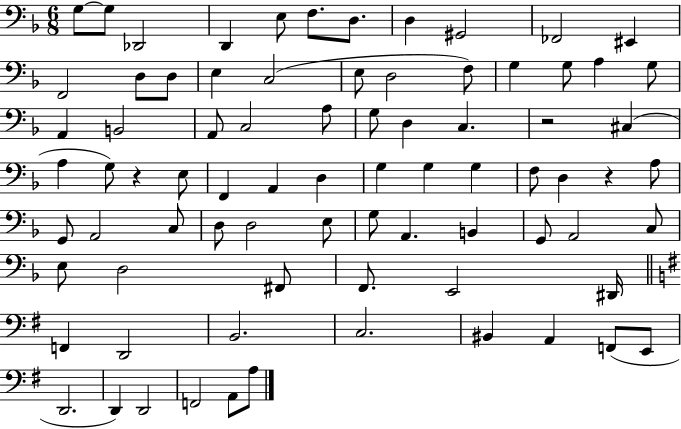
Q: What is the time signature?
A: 6/8